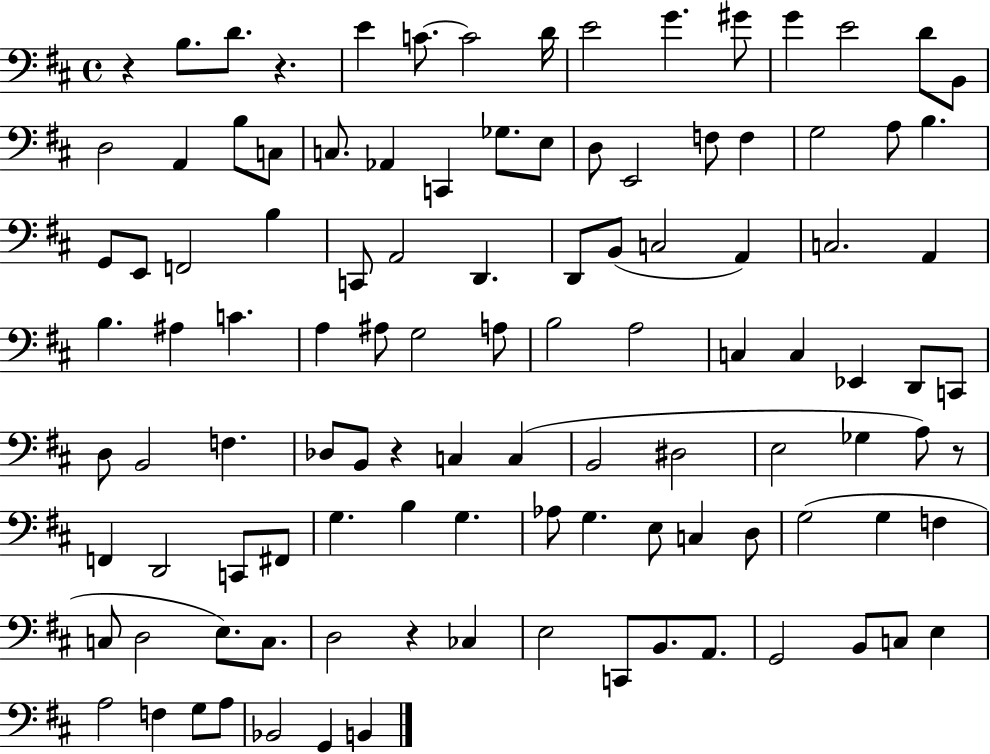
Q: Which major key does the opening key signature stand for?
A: D major